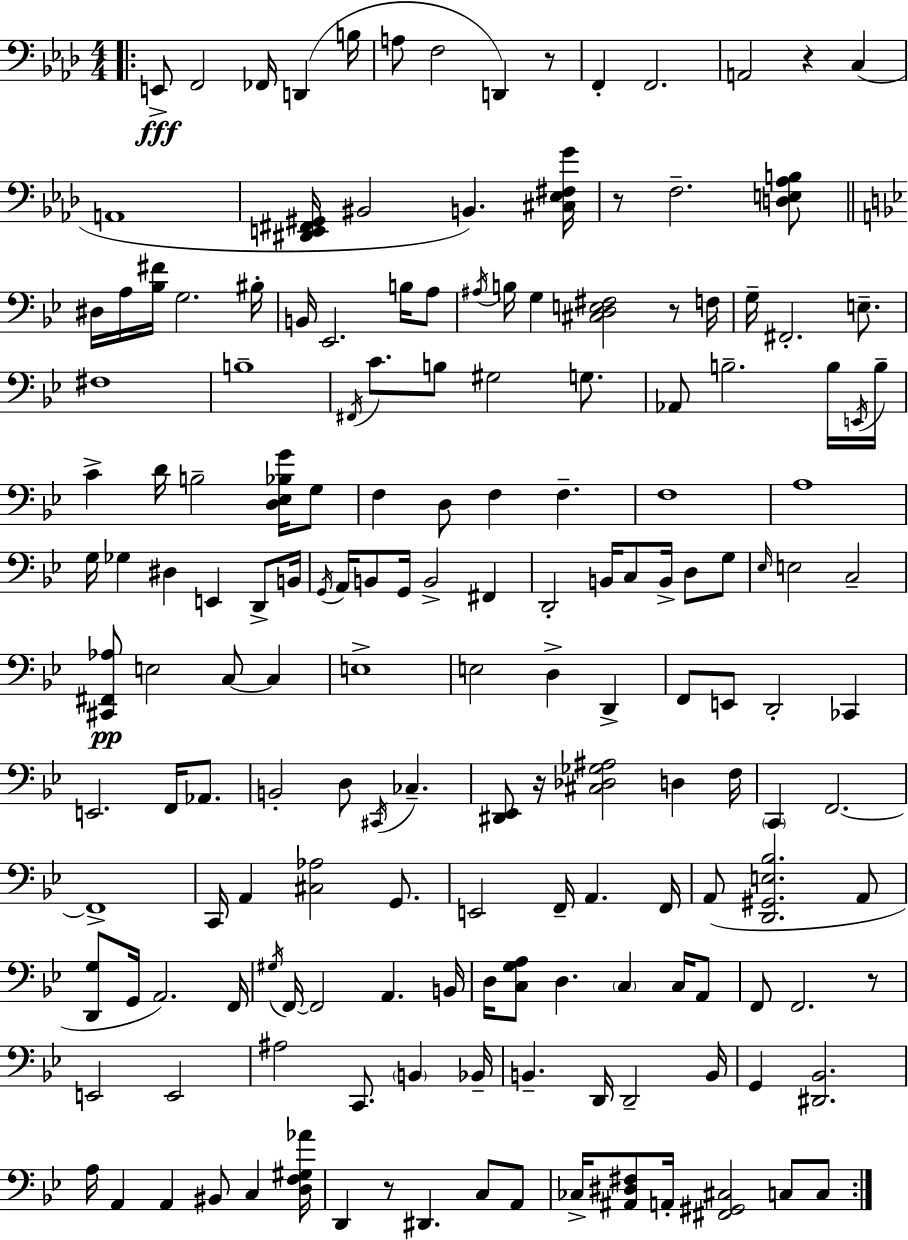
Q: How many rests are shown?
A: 7